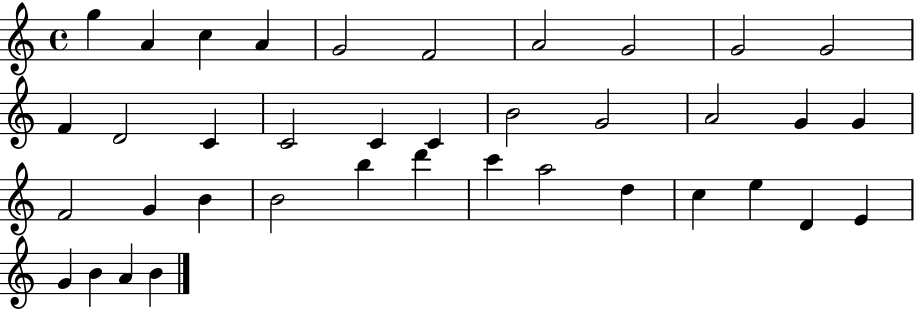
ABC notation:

X:1
T:
M:C
L:1/8
K:C
g2 A2 c2 A2 | G4 F4 | A4 G4 | G4 G4 |
F2 D4 C2 | C4 C2 C2 | B4 G4 | A4 G2 G2 |
F4 G2 B2 | B4 b2 d'2 | c'2 a4 d2 | c2 e2 D2 E2 |
G2 B2 A2 B2 |]